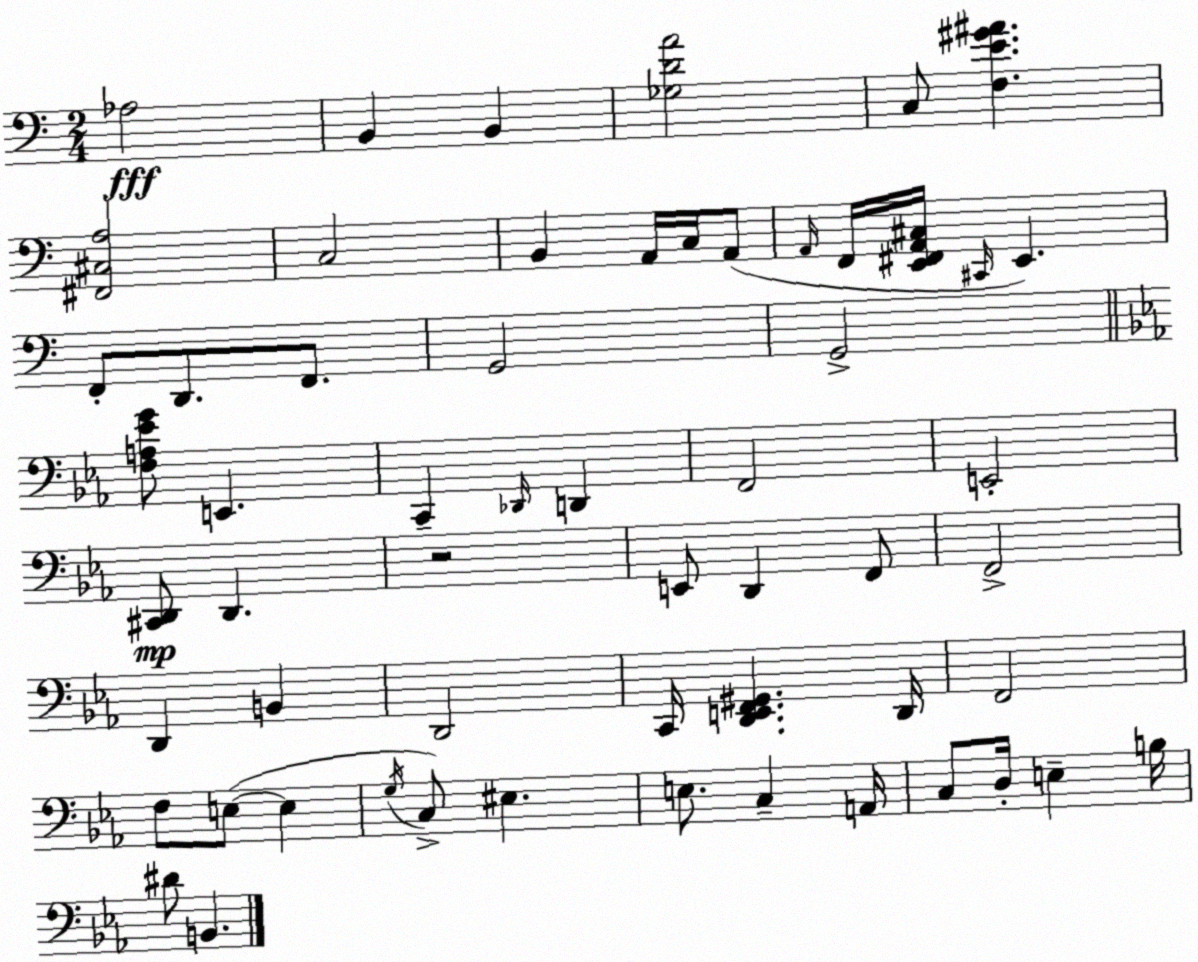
X:1
T:
M:2/4
L:1/8
K:C clef=bass
!fff!_A,4 | B,,2 B,,2 | [_G,DA]4 | C, [F,E^G^A]3 |
[^F,,^C,A,]4 | C,4 | B,,2 A,,/2 C,/2 (A,, | {A,,/2} F,,/2 [E,,^F,,A,,^C,]/2 {^C,,/2} E,,3) |
.F,, D,,3/2 F,,3/2 | G,,4 | !accent!G,,4 ||
K:Eb clef=bass
[F,=A,EG] =E,,3 | !tenuto!C,,2 {_D,,/2} =D,,2 | F,,4 | .=E,,4 |
!mp![^C,,D,,] D,,3 | z4 | =E,, D,,2 F,, | !accent!F,,4 |
D,,2 =B,,2 | D,,4 | C,,/2 [D,,=E,,F,,^G,,]3 D,,/2 | F,,4 |
F, (=E,- =E,2 | {/G,/2} !accent!C,) ^E,3 | =E,3/2 !tenuto!C,2 =A,,/2 | C, .D,/2 !tenuto!=E,2 =B,/2 |
^D =B,,3 |]